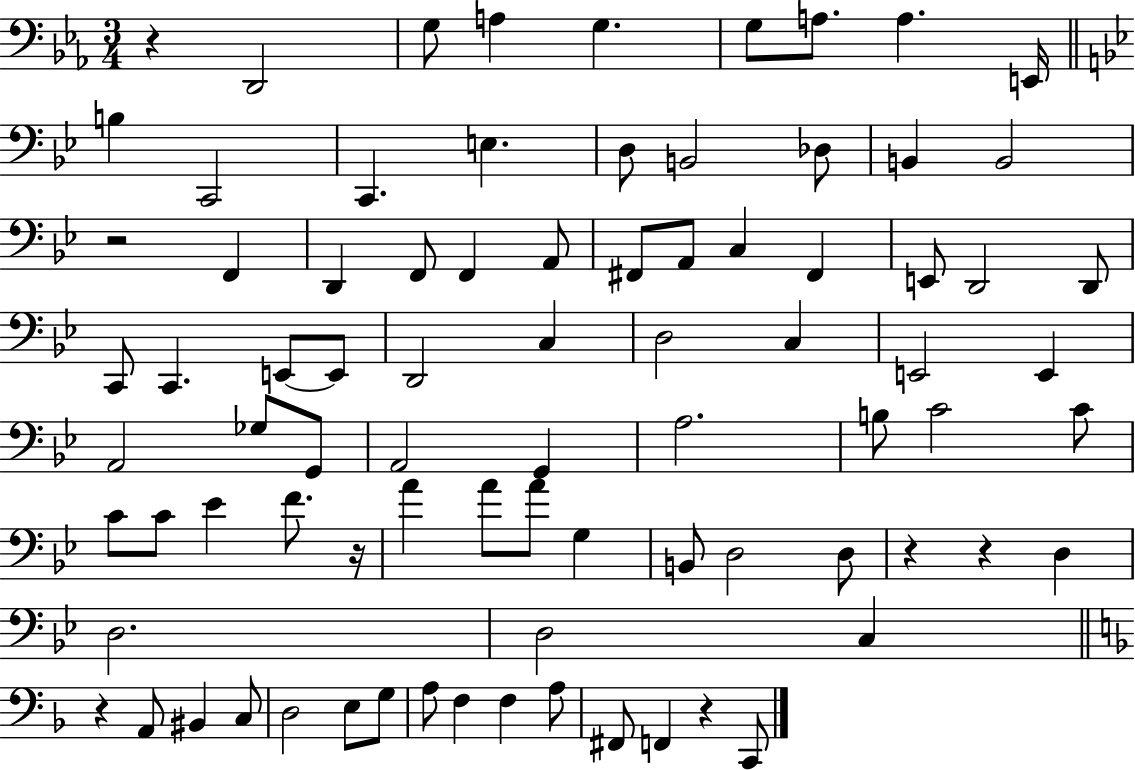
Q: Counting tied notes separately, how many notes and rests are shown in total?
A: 83